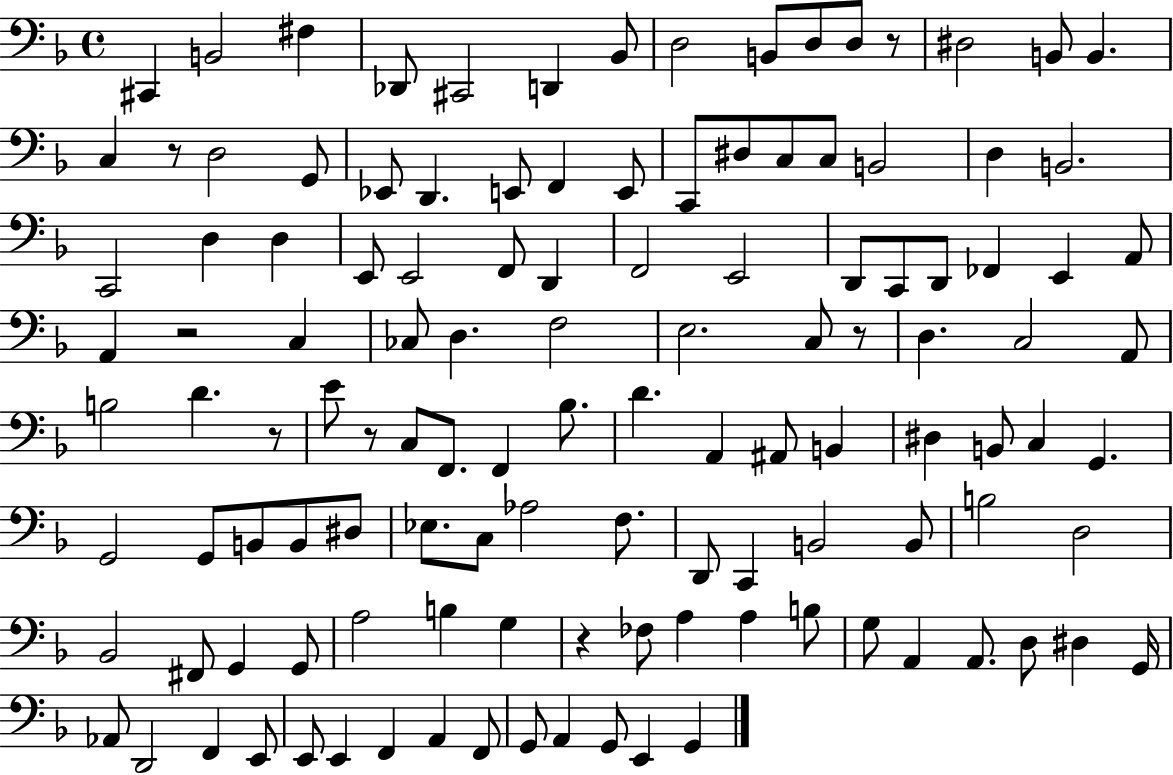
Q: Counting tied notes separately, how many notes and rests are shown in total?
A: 122